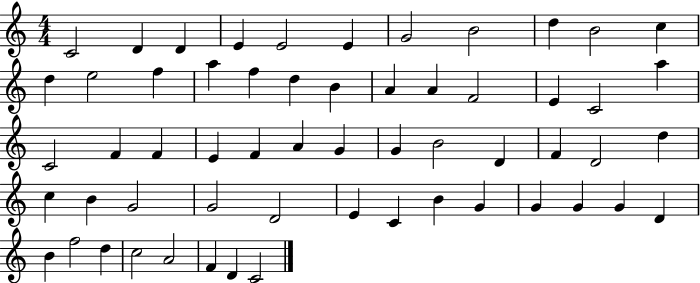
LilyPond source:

{
  \clef treble
  \numericTimeSignature
  \time 4/4
  \key c \major
  c'2 d'4 d'4 | e'4 e'2 e'4 | g'2 b'2 | d''4 b'2 c''4 | \break d''4 e''2 f''4 | a''4 f''4 d''4 b'4 | a'4 a'4 f'2 | e'4 c'2 a''4 | \break c'2 f'4 f'4 | e'4 f'4 a'4 g'4 | g'4 b'2 d'4 | f'4 d'2 d''4 | \break c''4 b'4 g'2 | g'2 d'2 | e'4 c'4 b'4 g'4 | g'4 g'4 g'4 d'4 | \break b'4 f''2 d''4 | c''2 a'2 | f'4 d'4 c'2 | \bar "|."
}